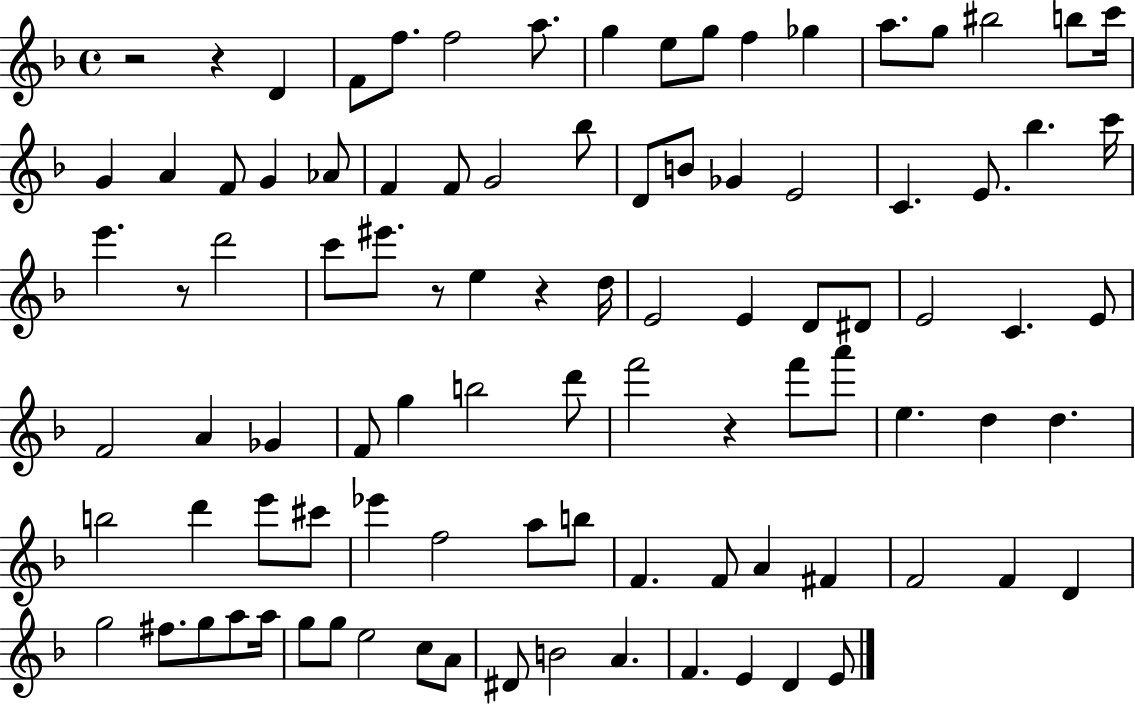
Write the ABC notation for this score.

X:1
T:
M:C
L:1/8
K:F
z4 z2 D2 | F f3/2 f4 a3/2 | g2 e g f2 _g2 | a3/2 g ^b4 =b c'/2 |
G2 A2 F G2 _A | F2 F G4 b | D =B _G2 E4 | C3 E3/2 b3 c'/2 |
e'3 z d'4 | c' ^e'3/2 z =e2 z2 d/2 | E4 E2 D ^D | E4 C3 E |
F4 A2 _G2 | F g2 =b4 d' | f'4 z2 f' a' | e3 d2 d3 |
=b4 d'2 e' ^c' | _e'2 f4 a =b | F3 F A2 ^F2 | F4 F2 D2 |
g4 ^f3/2 g a a/2 | g g e4 c A | ^D =B4 A3 | F3 E2 D2 E |]